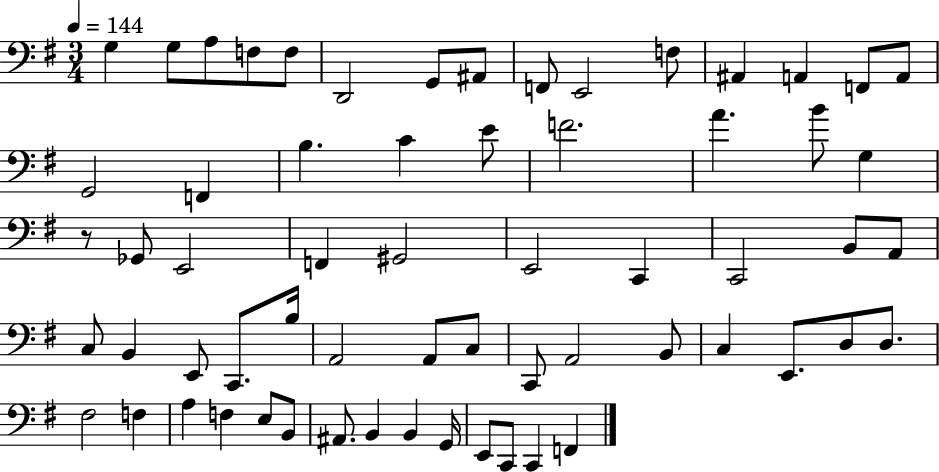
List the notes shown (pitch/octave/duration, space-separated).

G3/q G3/e A3/e F3/e F3/e D2/h G2/e A#2/e F2/e E2/h F3/e A#2/q A2/q F2/e A2/e G2/h F2/q B3/q. C4/q E4/e F4/h. A4/q. B4/e G3/q R/e Gb2/e E2/h F2/q G#2/h E2/h C2/q C2/h B2/e A2/e C3/e B2/q E2/e C2/e. B3/s A2/h A2/e C3/e C2/e A2/h B2/e C3/q E2/e. D3/e D3/e. F#3/h F3/q A3/q F3/q E3/e B2/e A#2/e. B2/q B2/q G2/s E2/e C2/e C2/q F2/q